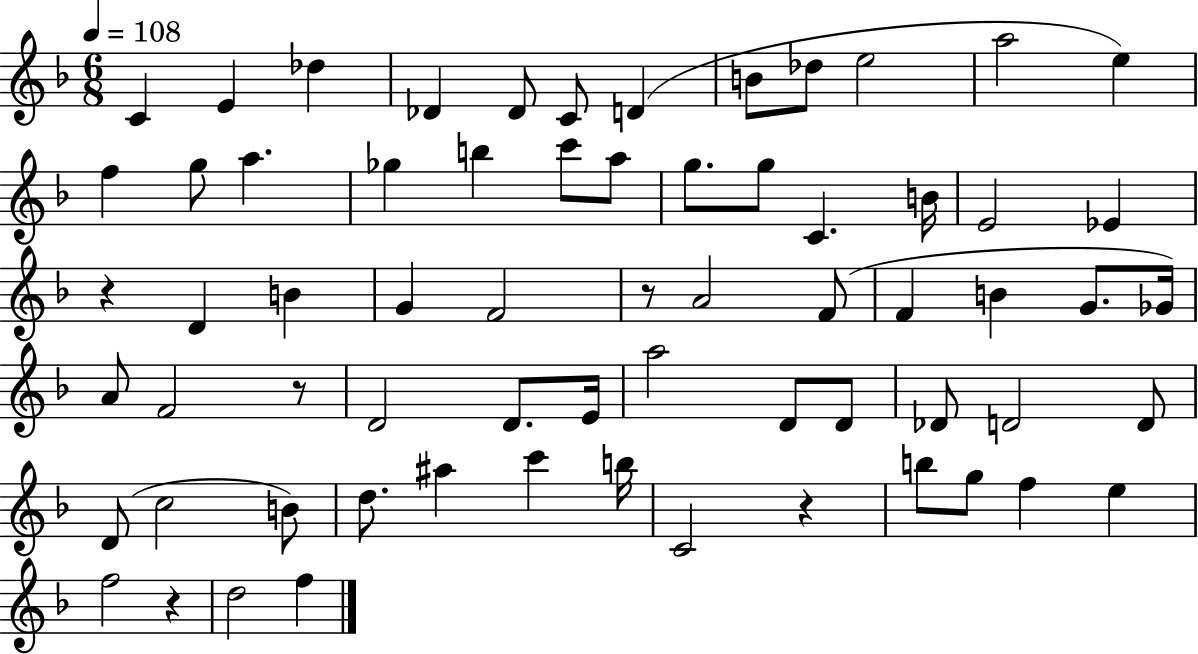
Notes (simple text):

C4/q E4/q Db5/q Db4/q Db4/e C4/e D4/q B4/e Db5/e E5/h A5/h E5/q F5/q G5/e A5/q. Gb5/q B5/q C6/e A5/e G5/e. G5/e C4/q. B4/s E4/h Eb4/q R/q D4/q B4/q G4/q F4/h R/e A4/h F4/e F4/q B4/q G4/e. Gb4/s A4/e F4/h R/e D4/h D4/e. E4/s A5/h D4/e D4/e Db4/e D4/h D4/e D4/e C5/h B4/e D5/e. A#5/q C6/q B5/s C4/h R/q B5/e G5/e F5/q E5/q F5/h R/q D5/h F5/q